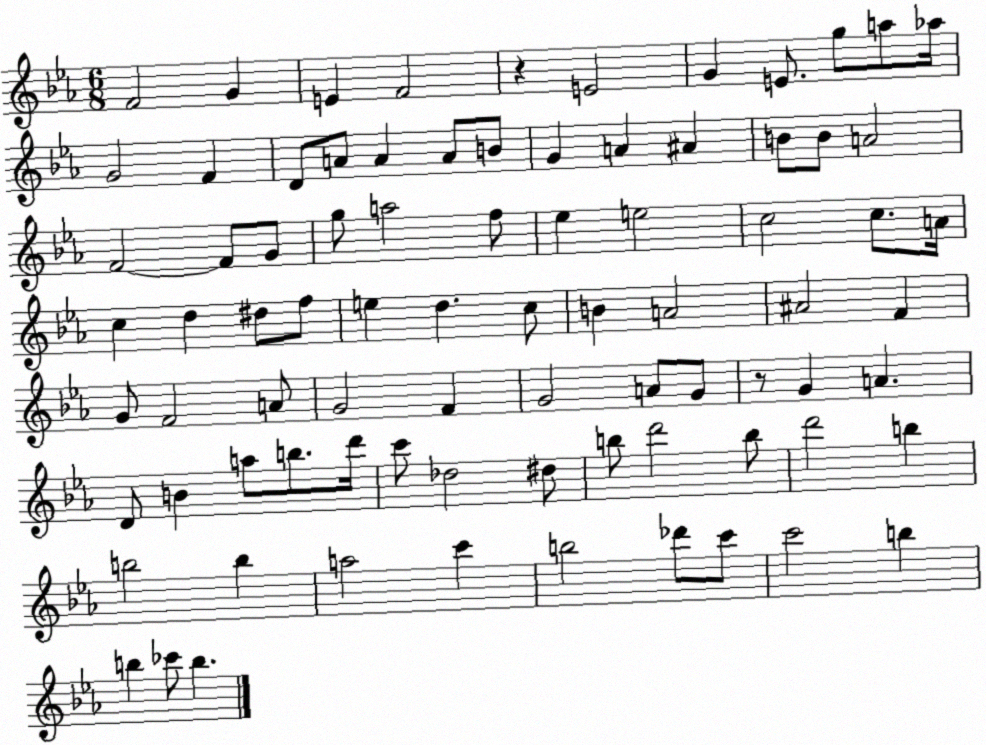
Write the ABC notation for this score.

X:1
T:
M:6/8
L:1/8
K:Eb
F4 G2 | =E2 F4 | z2 =E4 | G2 =E3/2 g =a _a/2 |
G4 F2 | D =A =A2 =A =B | G2 =A2 ^A2 | =B =B =A4 |
F4- F G | g =a4 f | e2 =e4 | c4 c3/2 =A/2 |
c2 d2 ^d f | =e2 d3 c | =B2 =A4 | ^A4 F2 |
G F4 =A | G4 F2 | G4 =A G | z G2 =A3 |
D =B2 =a =b3/2 d'/2 | c' _d4 ^d | =b d'4 =b | d'4 =b2 |
=b4 =b2 | =a4 c'2 | =b4 _d' c' | c'4 =b2 |
=b2 _c' =b3 |]